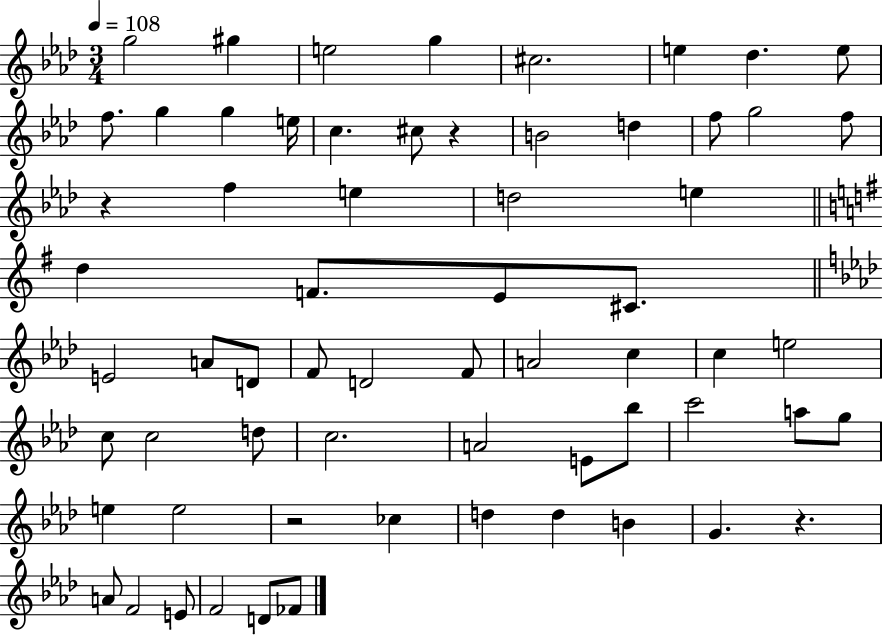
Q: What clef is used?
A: treble